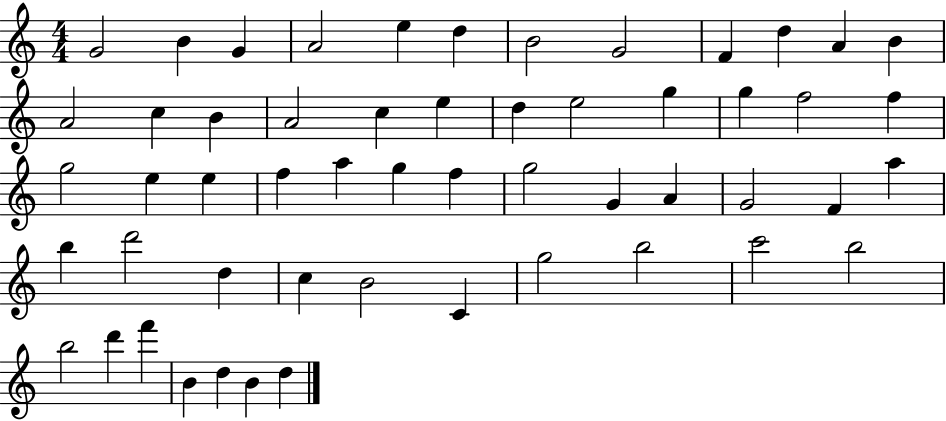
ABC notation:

X:1
T:
M:4/4
L:1/8
K:C
G4 B2 G2 | A4 e2 d2 | B4 G4 | F2 d2 A2 B2 |
A4 c2 B2 | A4 c2 e2 | d2 e4 g2 | g2 f4 f2 |
g4 e2 e2 | f2 a2 g2 f2 | g4 G2 A2 | G4 F2 a2 |
b2 d'4 d2 | c2 B4 C2 | g4 b4 | c'4 b4 |
b4 d'2 f'2 | B2 d2 B2 d2 |]